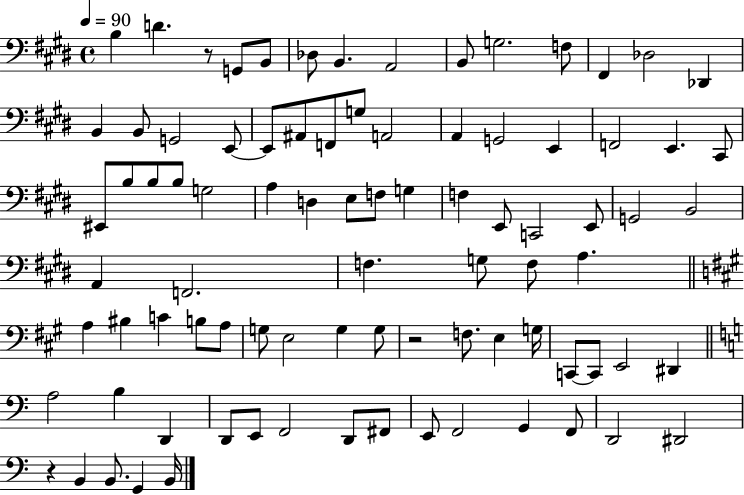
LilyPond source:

{
  \clef bass
  \time 4/4
  \defaultTimeSignature
  \key e \major
  \tempo 4 = 90
  b4 d'4. r8 g,8 b,8 | des8 b,4. a,2 | b,8 g2. f8 | fis,4 des2 des,4 | \break b,4 b,8 g,2 e,8~ | e,8 ais,8 f,8 g8 a,2 | a,4 g,2 e,4 | f,2 e,4. cis,8 | \break eis,8 b8 b8 b8 g2 | a4 d4 e8 f8 g4 | f4 e,8 c,2 e,8 | g,2 b,2 | \break a,4 f,2. | f4. g8 f8 a4. | \bar "||" \break \key a \major a4 bis4 c'4 b8 a8 | g8 e2 g4 g8 | r2 f8. e4 g16 | c,8~ c,8 e,2 dis,4 | \break \bar "||" \break \key c \major a2 b4 d,4 | d,8 e,8 f,2 d,8 fis,8 | e,8 f,2 g,4 f,8 | d,2 dis,2 | \break r4 b,4 b,8. g,4 b,16 | \bar "|."
}